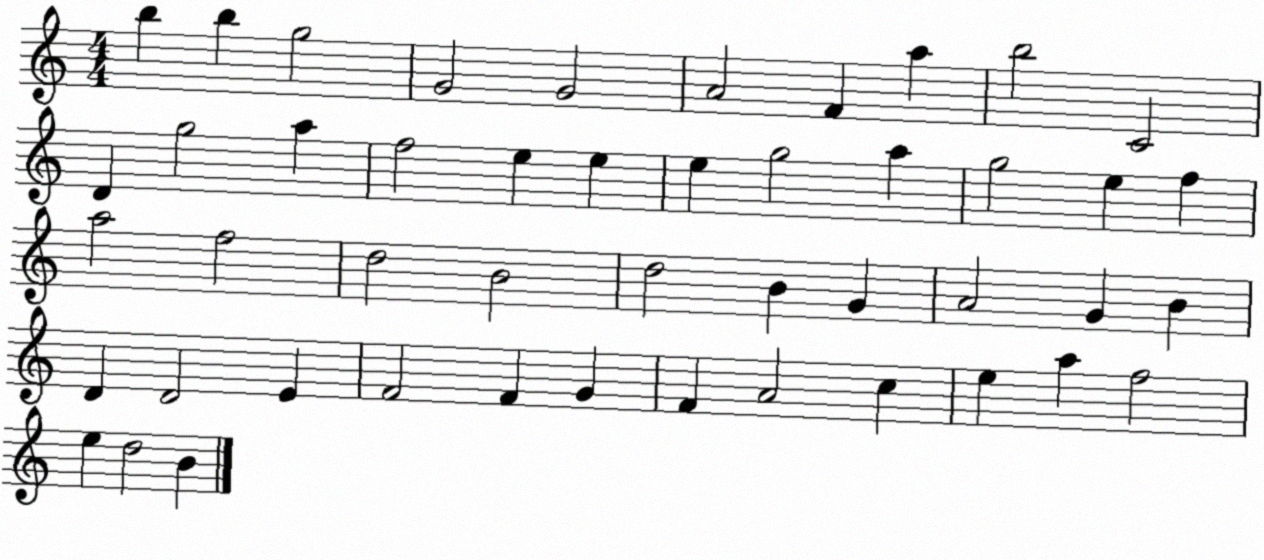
X:1
T:
M:4/4
L:1/8
K:C
b2 b2 g4 | G4 G4 | A4 F2 a2 | b4 C4 |
D2 g4 a2 | f4 e2 e2 | e2 g4 a2 | g4 e2 f2 |
a4 f4 | d4 B4 | d4 B2 G2 | A4 G2 B2 |
D2 D4 E2 | F4 F2 G2 | F2 A4 c2 | e2 a2 f4 |
e2 d4 B2 |]